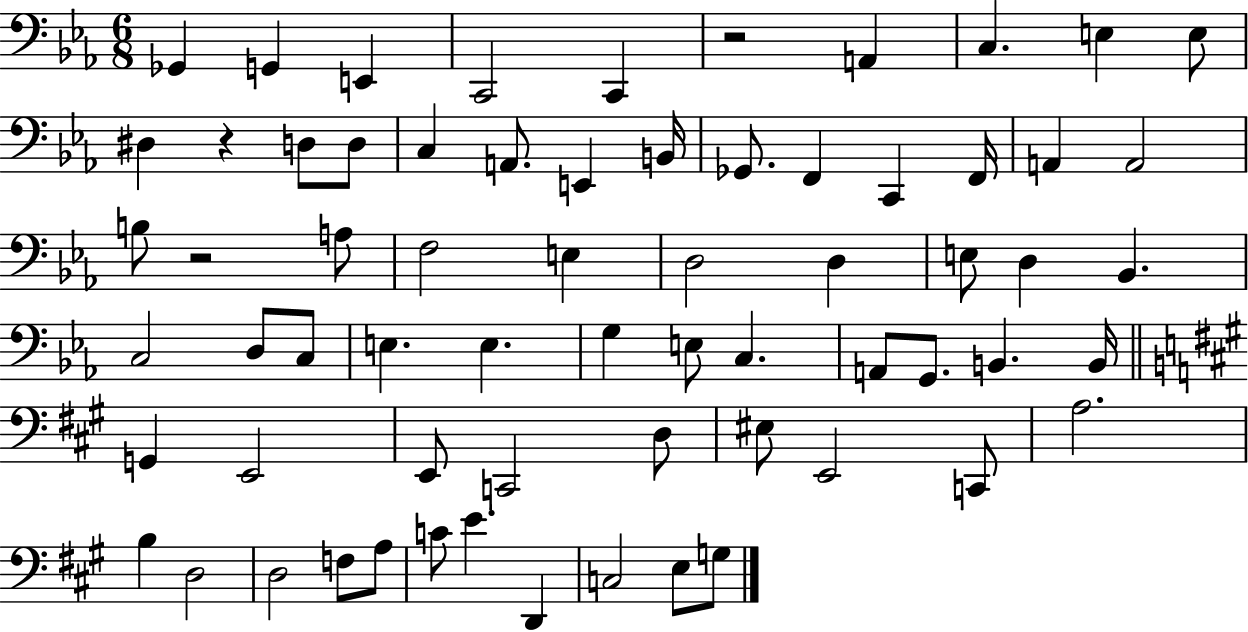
{
  \clef bass
  \numericTimeSignature
  \time 6/8
  \key ees \major
  ges,4 g,4 e,4 | c,2 c,4 | r2 a,4 | c4. e4 e8 | \break dis4 r4 d8 d8 | c4 a,8. e,4 b,16 | ges,8. f,4 c,4 f,16 | a,4 a,2 | \break b8 r2 a8 | f2 e4 | d2 d4 | e8 d4 bes,4. | \break c2 d8 c8 | e4. e4. | g4 e8 c4. | a,8 g,8. b,4. b,16 | \break \bar "||" \break \key a \major g,4 e,2 | e,8 c,2 d8 | eis8 e,2 c,8 | a2. | \break b4 d2 | d2 f8 a8 | c'8 e'4. d,4 | c2 e8 g8 | \break \bar "|."
}